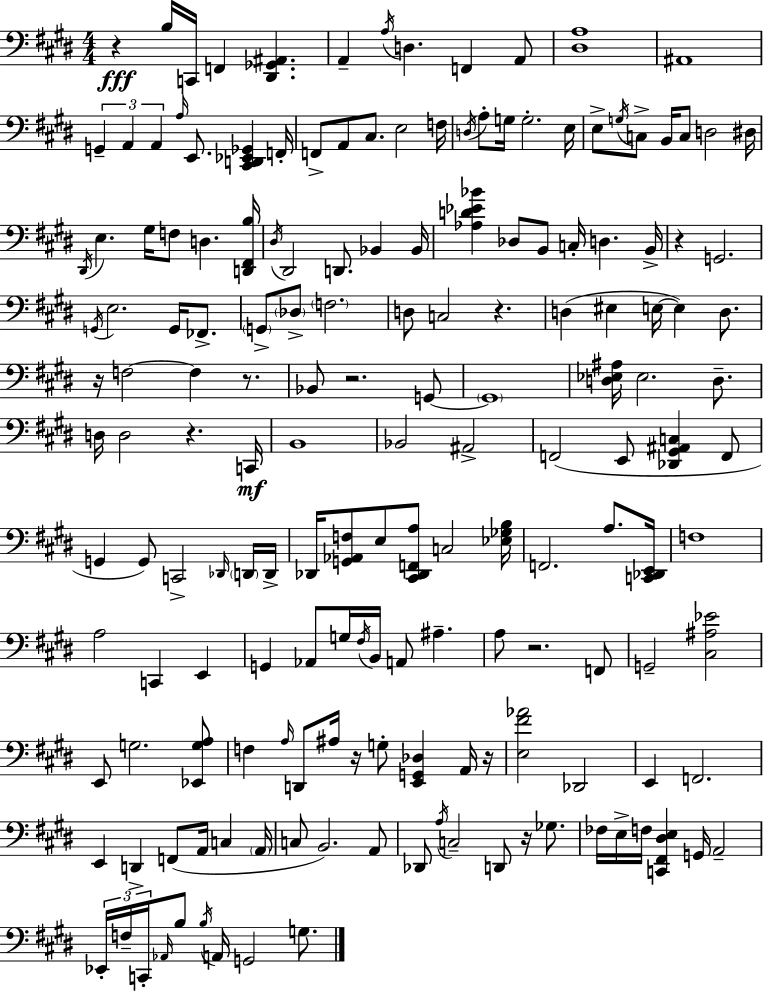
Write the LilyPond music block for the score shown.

{
  \clef bass
  \numericTimeSignature
  \time 4/4
  \key e \major
  r4\fff b16 c,16 f,4 <dis, ges, ais,>4. | a,4-- \acciaccatura { a16 } d4. f,4 a,8 | <dis a>1 | ais,1 | \break \tuplet 3/2 { g,4-- a,4 a,4 } \grace { a16 } e,8. <cis, d, ees, ges,>4 f,16-. | f,8-> a,8 cis8. e2 f16 | \acciaccatura { d16 } a8-. g16 g2.-. e16 | e8-> \acciaccatura { g16 } c8-> b,16 c8 d2 dis16 | \break \acciaccatura { dis,16 } e4. gis16 f8 d4. <d, fis, b>16 | \acciaccatura { dis16 } dis,2 d,8. bes,4 bes,16 | <aes d' ees' bes'>4 des8 b,8 c16-. d4. b,16-> | r4 g,2. | \break \acciaccatura { g,16 } e2. g,16 fes,8.-> | \parenthesize g,8-> \parenthesize des8-> \parenthesize f2. | d8 c2 r4. | d4( eis4 e16~ e4) d8. | \break r16 f2~ f4 r8. | bes,8 r2. g,8~ | \parenthesize g,1 | <d ees ais>16 ees2. d8.-- | \break d16 d2 r4. c,16\mf | b,1 | bes,2 ais,2-> | f,2( e,8 <des, gis, ais, c>4 f,8 | \break g,4 g,8) c,2-> \grace { des,16 } \parenthesize d,16 d,16-> | des,16 <g, aes, f>8 e8 <cis, des, f, a>8 c2 <ees ges b>16 | f,2. a8. <c, des, e,>16 | f1 | \break a2 c,4 e,4 | g,4 aes,8 g16 \acciaccatura { fis16 } b,16 a,8 ais4.-- | a8 r2. f,8 | g,2-- <cis ais ees'>2 | \break e,8 g2. <ees, g a>8 | f4 \grace { a16 } d,8 ais16 r16 g8-. <e, g, des>4 a,16 r16 | <e fis' aes'>2 des,2 | e,4 f,2. | \break e,4 d,4-> f,8( a,16 c4 \parenthesize a,16 | c8 b,2.) a,8 | des,8 \acciaccatura { a16 } c2-- d,8 r16 ges8. | fes16 e16-> f16 <c, fis, dis e>4 g,16 a,2-- | \break \tuplet 3/2 { ees,16-. f16-- c,16-. } \grace { aes,16 } b8 \acciaccatura { b16 } a,16 g,2 g8. | \bar "|."
}